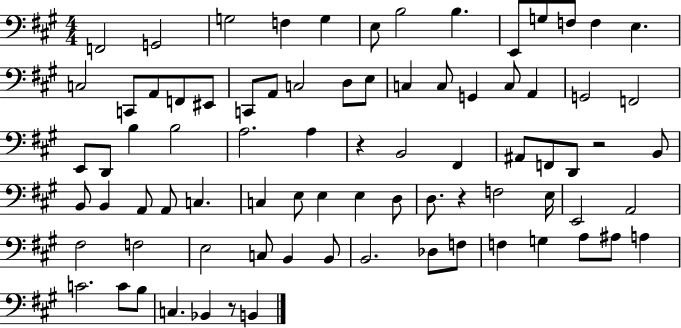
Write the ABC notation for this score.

X:1
T:
M:4/4
L:1/8
K:A clef=bass
=F,,4 =G,,4 | =G,4 =F,2 =G,2 | E, B,4 B,3 | E,, =G, =F, =F,2 E,3 |
=C,4 =C,, A,, =F,, ^E,, | =C,, A,, =C,4 D, E, | =C,2 =C, =G,,2 =C, A,,2 | =G,,4 =F,,4 |
E,, D,, B,2 B,4 | A,6 A,2 | z2 B,,4 F,,2 | ^A,, =F,, D,, z4 B,, |
B,, B,,2 A,, A,, =C,3 | =C,2 E, E,2 E,2 D, | D,3/2 z2 =F,4 E,/2 | E,,4 A,,4 |
F,4 =F,4 | E,4 =C, B,,2 B,, | B,,6 _D, =F, | =F,2 =G,2 A, ^A, =A,2 |
=C6 =C B, | =C,3 _B,,2 z =B,,2 |]